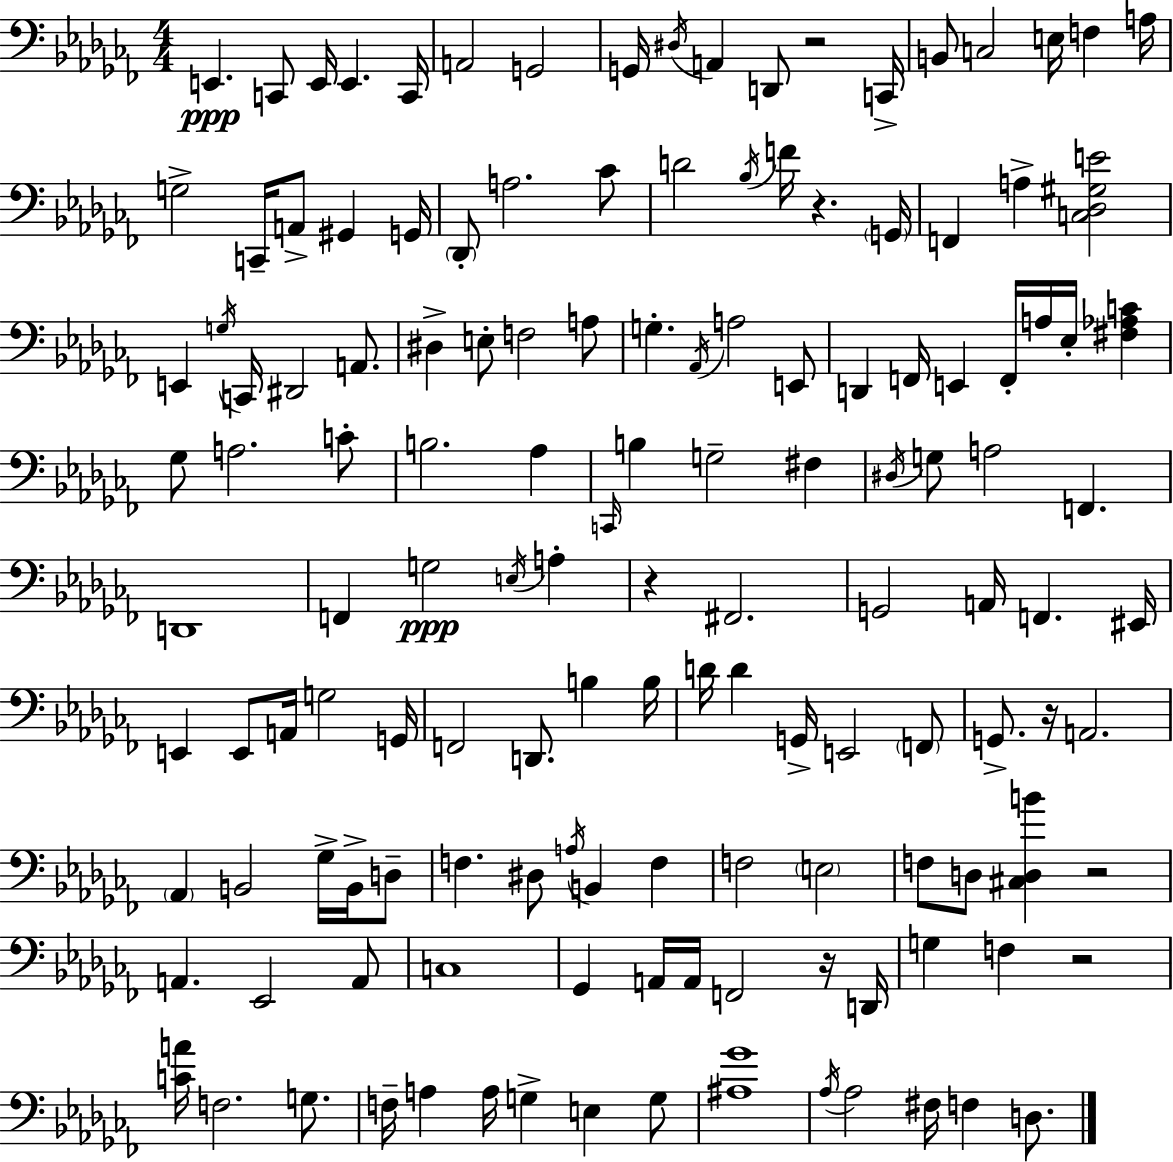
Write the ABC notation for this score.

X:1
T:
M:4/4
L:1/8
K:Abm clef=bass
!ppp!=E,,3 =C,, =E,,/2 =E,,3 =C,,/2 | =A,,4 =G,,4 | =G,,/2 {/^D,/2} =A,,2 =D,, z4 !accent!=C,,/2 | =B,, =C,4 =E,/2 =F,2 =A,/2 |
!accent!=G,4 !tenuto!=C,,/2 !accent!=A,, ^G,,2 =G,,/2 | .D,, =A,6 C | =D4 {/B,/2} =F/2 z3 =G,,/2 | =F,,2 !accent!=A,2 [=C,D,^G,=E]4 |
=E,,2 {/=G,/2} =C,,/2 ^D,,4 =A,,3/2 | !accent!^D,2 .=E, =F,4 =A, | .=G,3 {/A,,/2} =A,4 =E,, | =D,,2 =F,,/2 =E,,2 .=F,,/2 =A,/2 ._E,/2 [^F,_A,=C]2 |
G, =A,6 .=C | =B,6 A,2 | {=C,,/2} =B,2 !tenuto!=G,4 ^F,2 | {/^D,/2} =G, =A,4 =F,,3 |
=D,,8 | =F,,2 !ppp!=G,4 {/=E,/2} .=A,2 | z2 ^F,,6 | =G,,4 =A,,/2 =F,,3 ^E,,/2 |
=E,,2 =E,, =A,,/2 =G,4 =G,,/2 | =F,,4 =D,,3/2 =B,2 =B,/2 | =D/2 =D2 !accent!=G,,/2 =E,,4 =F,, | !accent!=G,,3/2 z/2 =A,,6 |
A,,2 =B,,4 !accent!G,/2 !accent!=B,,/2 !tenuto!=D, | =F,3 ^D, {/=A,/2} =B,,2 =F,2 | =F,4 =E,4 | =F, =D, [^C,=D,=B]2 z4 |
=A,,3 E,,4 =A,, | =C,8 | G,,2 =A,,/2 =A,,/2 =F,,4 z/2 =D,,/2 | =G,2 =F,2 z4 |
[=C=A]/2 =F,6 =G,3/2 | !tenuto!=F,/2 =A,2 =A,/2 !accent!=G,2 =E,2 =G, | [^A,G]8 | {/A,/2} A,4 ^F,/2 =F,2 =D,3/2 |]